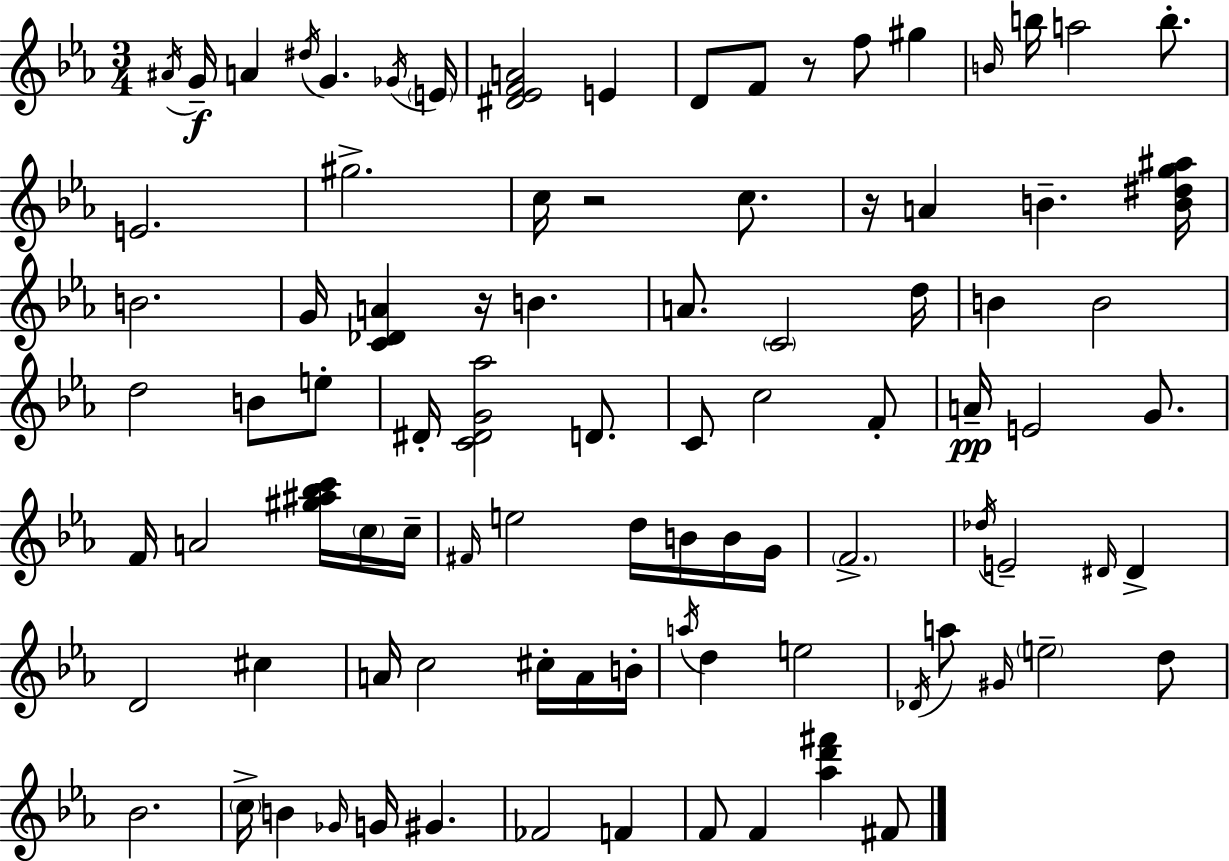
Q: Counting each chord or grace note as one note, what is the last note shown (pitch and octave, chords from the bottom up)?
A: F#4